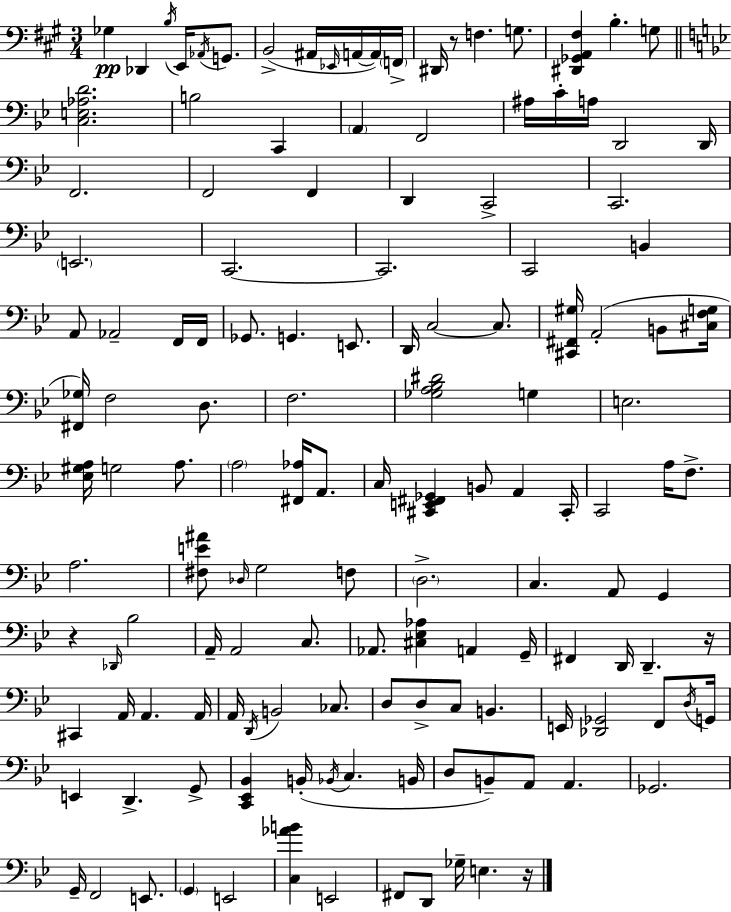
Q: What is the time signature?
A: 3/4